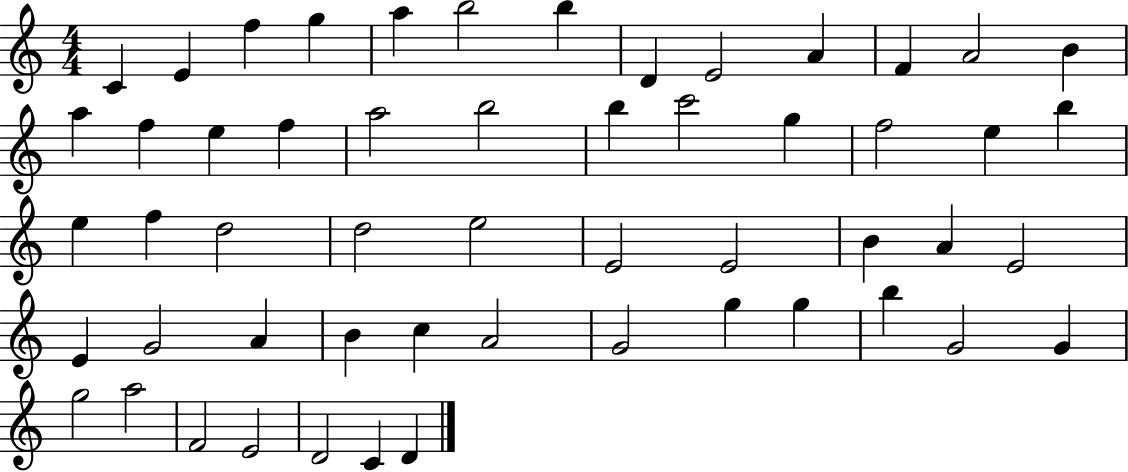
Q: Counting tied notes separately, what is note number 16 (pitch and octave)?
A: E5